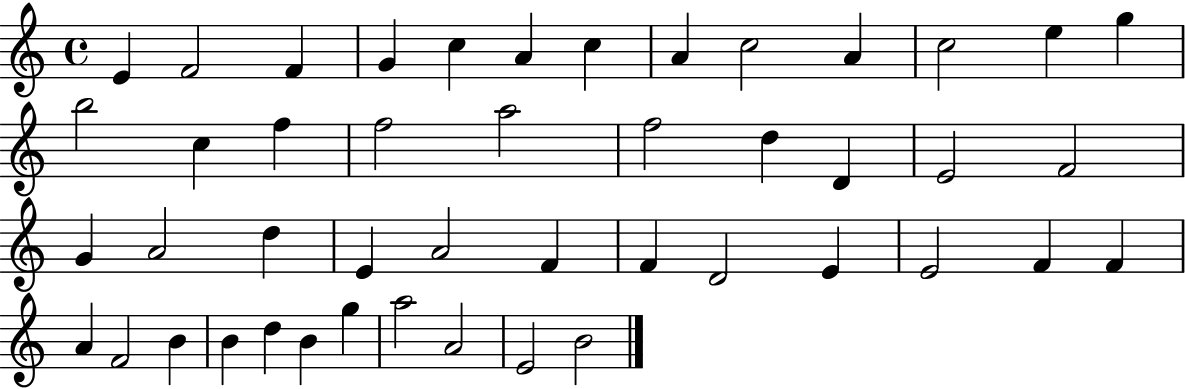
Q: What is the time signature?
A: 4/4